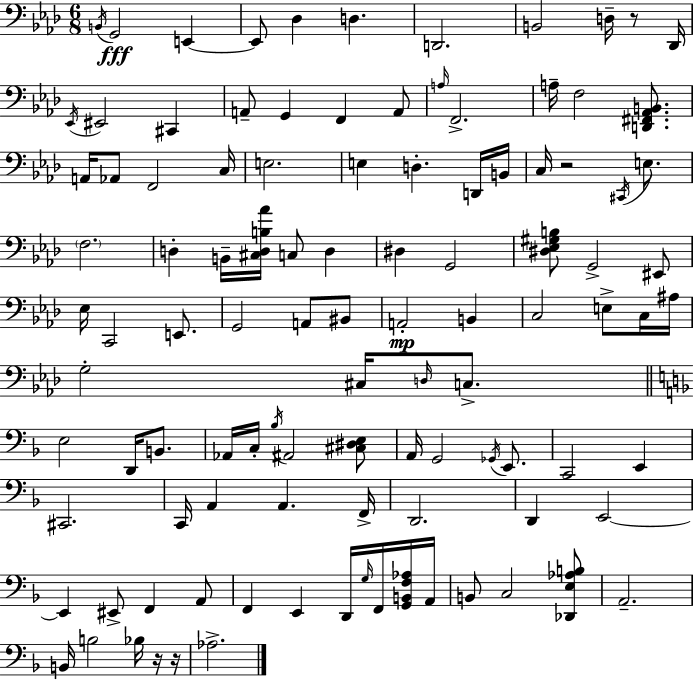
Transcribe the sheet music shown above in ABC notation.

X:1
T:
M:6/8
L:1/8
K:Fm clef=bass
{/=B,,/2} !fff!G,,4 =E,,2- | =E,, D,2 =D,3 | =D,,6 | =B,,4 !tenuto!=D,/2 z _D,,/2 |
{/E,,/2} ^E,,4 ^C,,2 | !tenuto!=A,, G,,2 F,,2 =A,, | {=A,/2} !accent!F,,6 | !tenuto!=A,/2 F,4 [=D,,^F,,_A,,=B,,]3/2 |
=A,,/2 _A,, F,,4 C,/2 | =E,6 | =E,2 .=D,3 =D,,/2 =B,,/2 | C,/2 z4 {/^C,,/2} =E,3/2 |
F,6 | .=D,2 !tenuto!=B,,/2 [^C,=D,=B,A]/2 =C, =D,2 | ^D,2 G,,4 | [^D,E,^G,=B,] !accent!=G,,4 ^E,, |
E,/2 C,,4 =E,,3/2 | G,,4 =A,, ^B,, | !mp!.=A,,4 =B,,2 | C,4 !accent!=E, C,/2 ^A,/2 |
.G,4 ^C,/2 {=D,/2} !accent!=C,3/2 ||
K:F clef=bass
E,4 D,,/2 =B,,3/2 | _A,,/2 .C,/2 {/B,/2} ^A,,4 [^C,^D,E,] | A,,/2 G,,4 {/_G,,/2} E,,3/2 | C,,4 E,,2 |
^C,,6 | C,,/2 A,,2 A,,3 !accent!F,,/2 | D,,6 | D,,2 E,,4- |
E,,2 !accent!^E,, F,,2 A,, | F,,2 E,,2 D,,/2 {G,/2} F,,/2 [G,,=B,,F,_A,]/2 =A,,/2 | =B,, C,4 [_D,,E,_A,=B,] | !tenuto!A,,6 |
=B,,/2 =B,4 _B,/2 z/2 z/2 | !accent!_A,6 |]